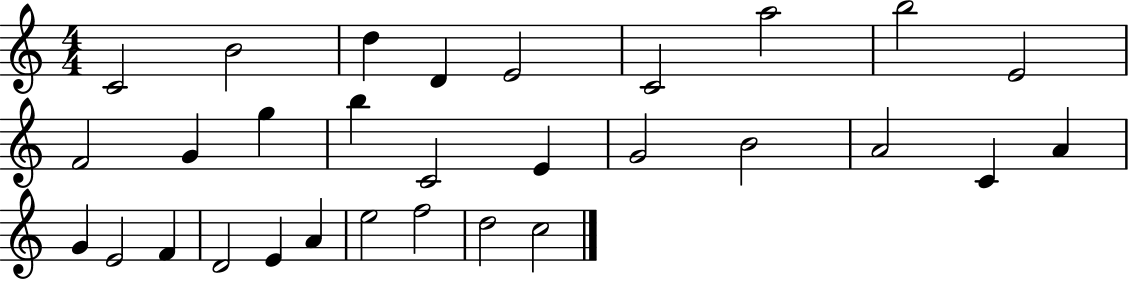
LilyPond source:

{
  \clef treble
  \numericTimeSignature
  \time 4/4
  \key c \major
  c'2 b'2 | d''4 d'4 e'2 | c'2 a''2 | b''2 e'2 | \break f'2 g'4 g''4 | b''4 c'2 e'4 | g'2 b'2 | a'2 c'4 a'4 | \break g'4 e'2 f'4 | d'2 e'4 a'4 | e''2 f''2 | d''2 c''2 | \break \bar "|."
}